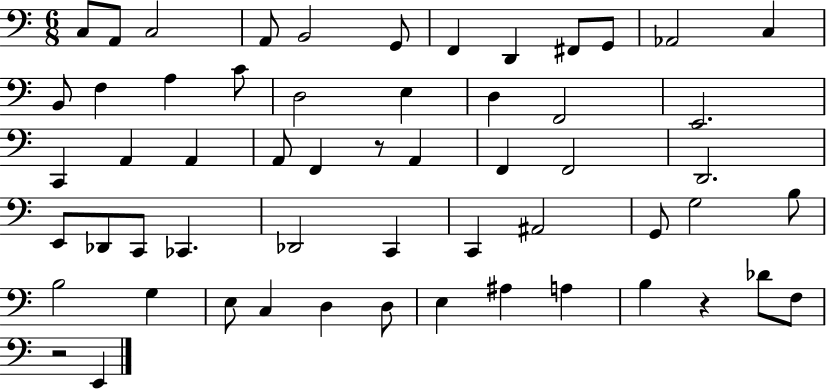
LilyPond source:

{
  \clef bass
  \numericTimeSignature
  \time 6/8
  \key c \major
  c8 a,8 c2 | a,8 b,2 g,8 | f,4 d,4 fis,8 g,8 | aes,2 c4 | \break b,8 f4 a4 c'8 | d2 e4 | d4 f,2 | e,2. | \break c,4 a,4 a,4 | a,8 f,4 r8 a,4 | f,4 f,2 | d,2. | \break e,8 des,8 c,8 ces,4. | des,2 c,4 | c,4 ais,2 | g,8 g2 b8 | \break b2 g4 | e8 c4 d4 d8 | e4 ais4 a4 | b4 r4 des'8 f8 | \break r2 e,4 | \bar "|."
}